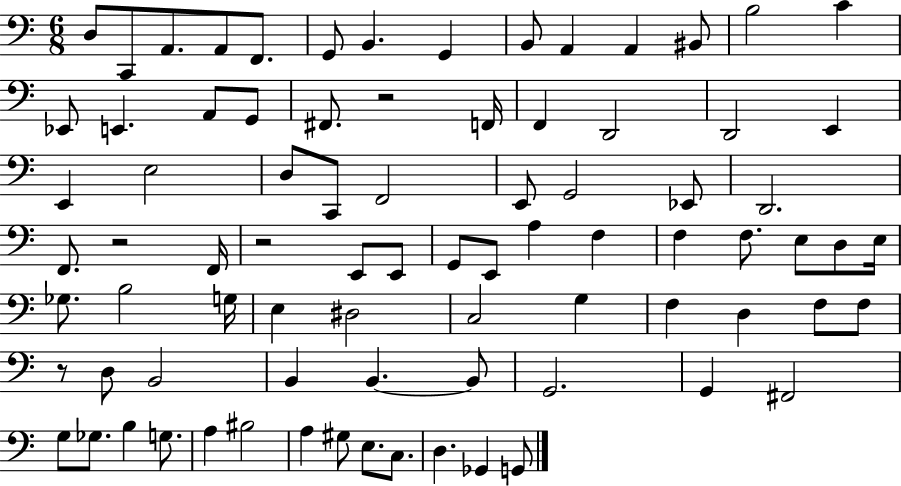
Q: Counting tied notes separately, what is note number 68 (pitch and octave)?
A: B3